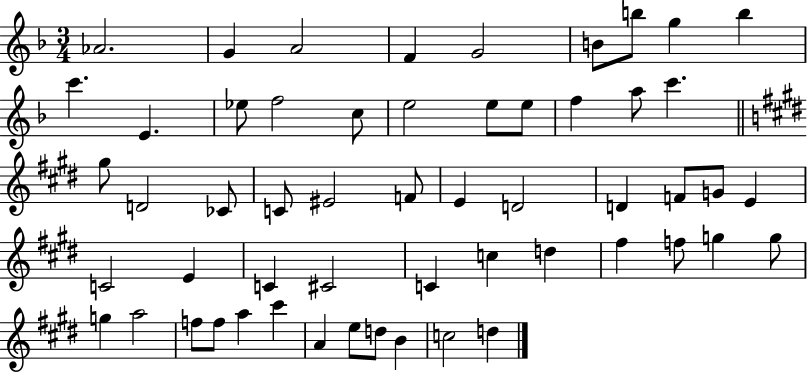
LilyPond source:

{
  \clef treble
  \numericTimeSignature
  \time 3/4
  \key f \major
  aes'2. | g'4 a'2 | f'4 g'2 | b'8 b''8 g''4 b''4 | \break c'''4. e'4. | ees''8 f''2 c''8 | e''2 e''8 e''8 | f''4 a''8 c'''4. | \break \bar "||" \break \key e \major gis''8 d'2 ces'8 | c'8 eis'2 f'8 | e'4 d'2 | d'4 f'8 g'8 e'4 | \break c'2 e'4 | c'4 cis'2 | c'4 c''4 d''4 | fis''4 f''8 g''4 g''8 | \break g''4 a''2 | f''8 f''8 a''4 cis'''4 | a'4 e''8 d''8 b'4 | c''2 d''4 | \break \bar "|."
}